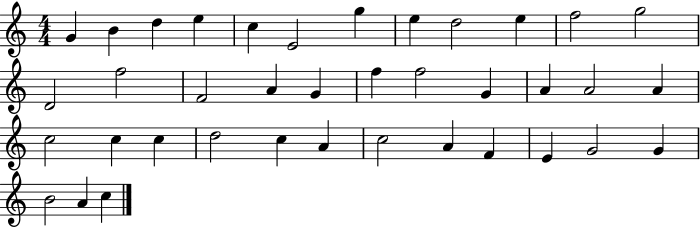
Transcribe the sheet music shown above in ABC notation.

X:1
T:
M:4/4
L:1/8
K:C
G2 B2 d2 e2 | c2 E4 g2 | e2 d4 e2 | f4 g4 |
D4 f4 | F4 A2 G2 | f2 f4 G2 | A2 A4 A2 |
c4 c2 c2 | d4 c2 A2 | c4 A2 F2 | E2 G4 G2 |
B4 A2 c2 |]